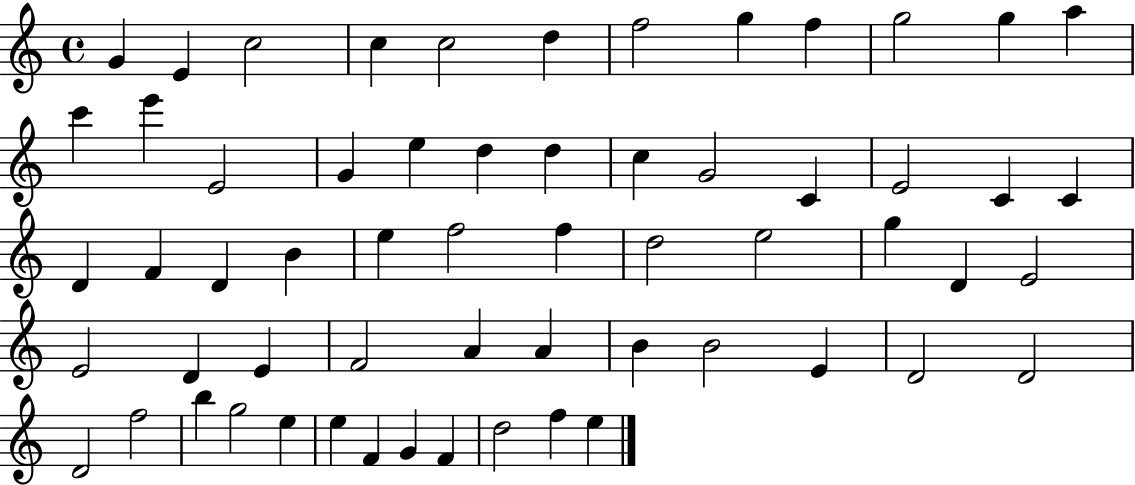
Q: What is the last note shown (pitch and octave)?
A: E5